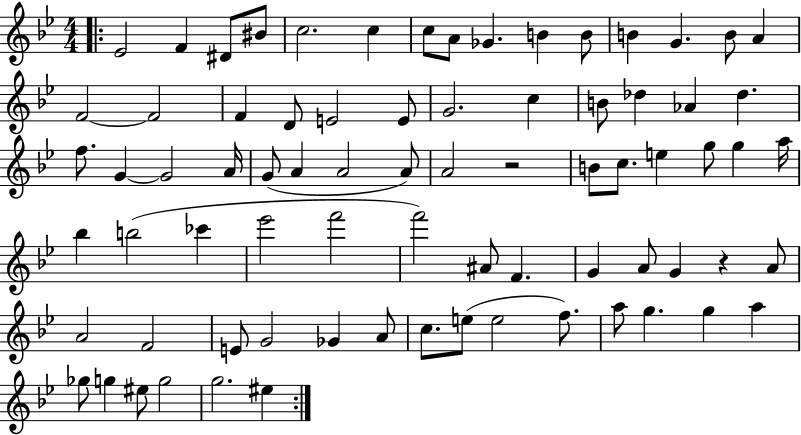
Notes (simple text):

Eb4/h F4/q D#4/e B#4/e C5/h. C5/q C5/e A4/e Gb4/q. B4/q B4/e B4/q G4/q. B4/e A4/q F4/h F4/h F4/q D4/e E4/h E4/e G4/h. C5/q B4/e Db5/q Ab4/q Db5/q. F5/e. G4/q G4/h A4/s G4/e A4/q A4/h A4/e A4/h R/h B4/e C5/e. E5/q G5/e G5/q A5/s Bb5/q B5/h Cb6/q Eb6/h F6/h F6/h A#4/e F4/q. G4/q A4/e G4/q R/q A4/e A4/h F4/h E4/e G4/h Gb4/q A4/e C5/e. E5/e E5/h F5/e. A5/e G5/q. G5/q A5/q Gb5/e G5/q E#5/e G5/h G5/h. E#5/q